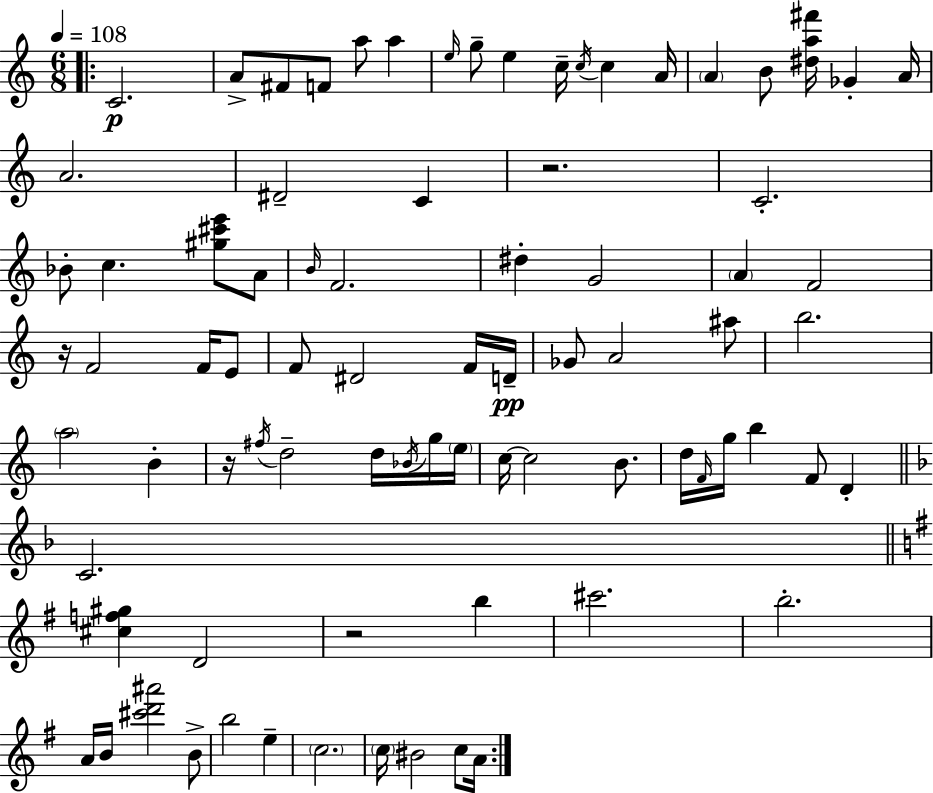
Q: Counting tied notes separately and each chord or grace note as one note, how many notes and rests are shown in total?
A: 81